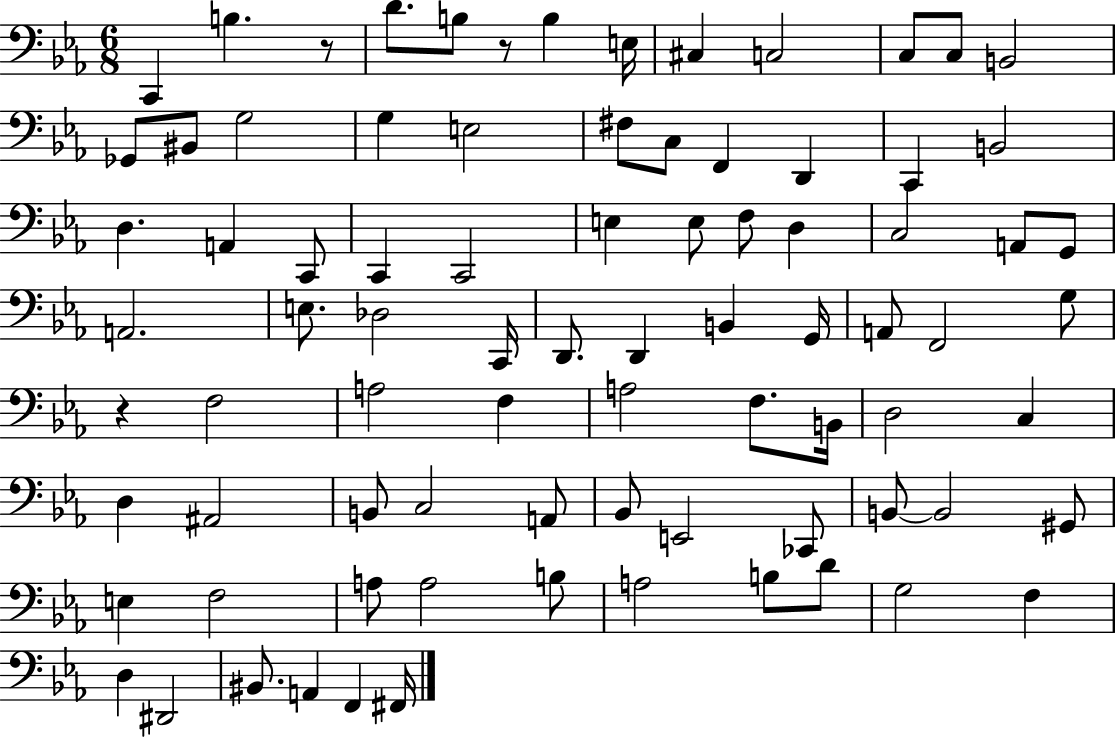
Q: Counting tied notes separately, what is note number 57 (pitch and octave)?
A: C3